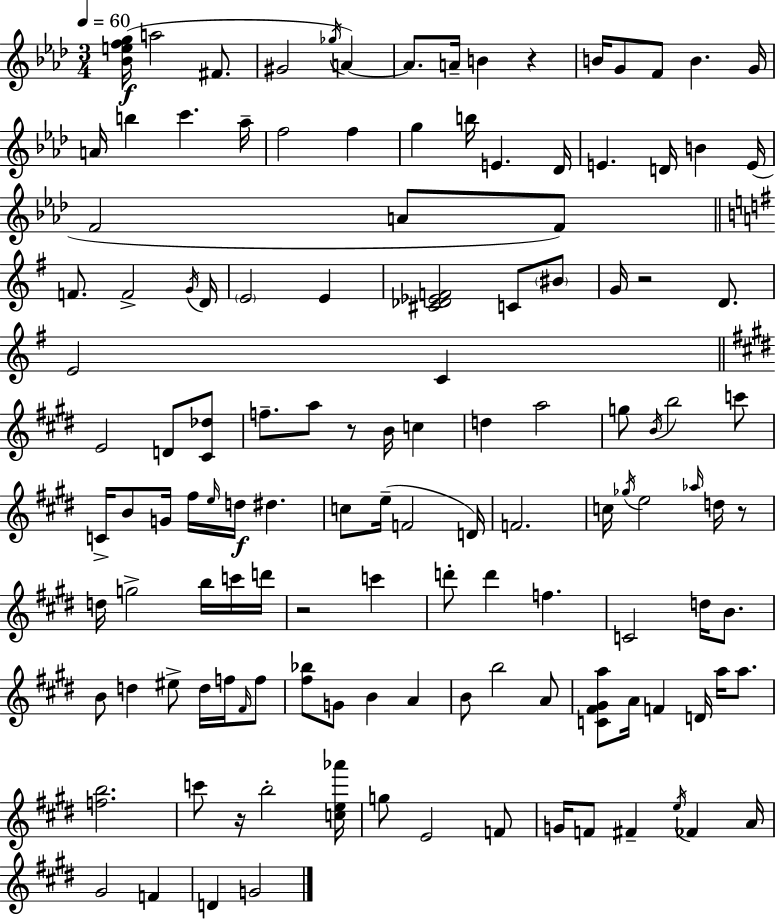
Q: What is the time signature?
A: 3/4